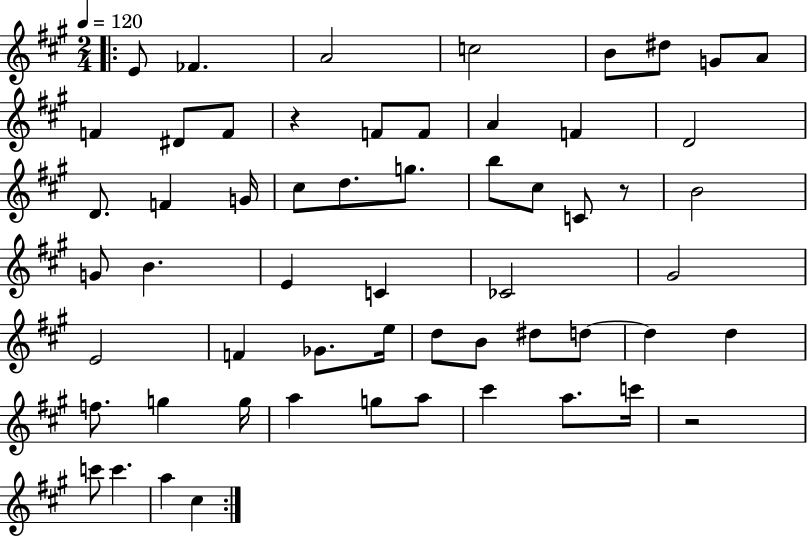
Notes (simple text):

E4/e Fb4/q. A4/h C5/h B4/e D#5/e G4/e A4/e F4/q D#4/e F4/e R/q F4/e F4/e A4/q F4/q D4/h D4/e. F4/q G4/s C#5/e D5/e. G5/e. B5/e C#5/e C4/e R/e B4/h G4/e B4/q. E4/q C4/q Cb4/h G#4/h E4/h F4/q Gb4/e. E5/s D5/e B4/e D#5/e D5/e D5/q D5/q F5/e. G5/q G5/s A5/q G5/e A5/e C#6/q A5/e. C6/s R/h C6/e C6/q. A5/q C#5/q